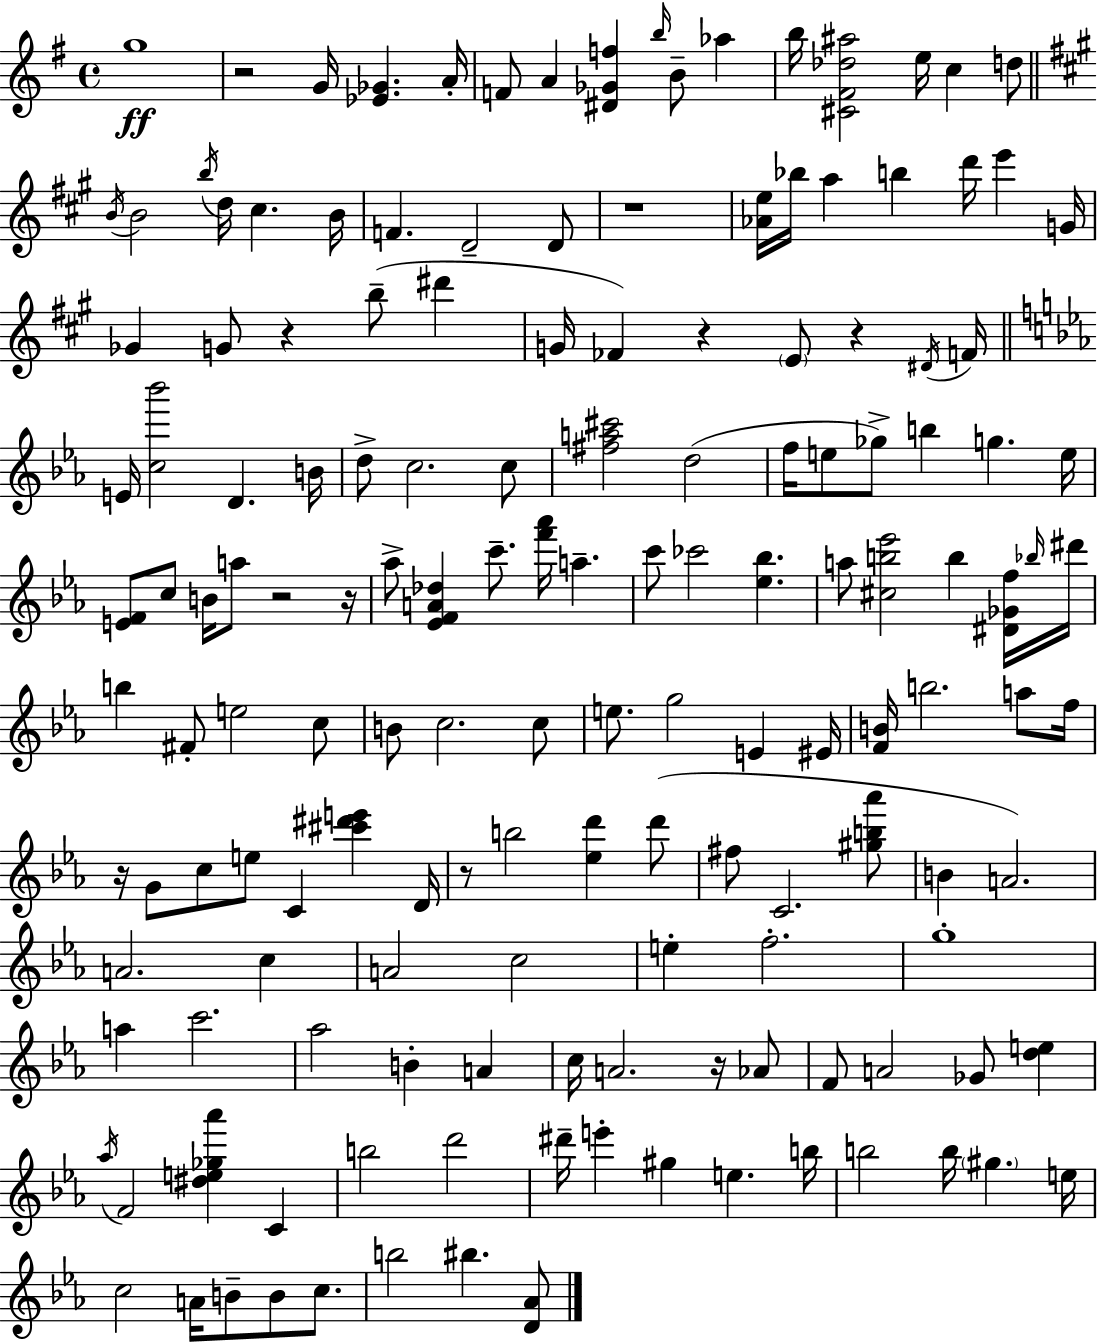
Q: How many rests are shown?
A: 10